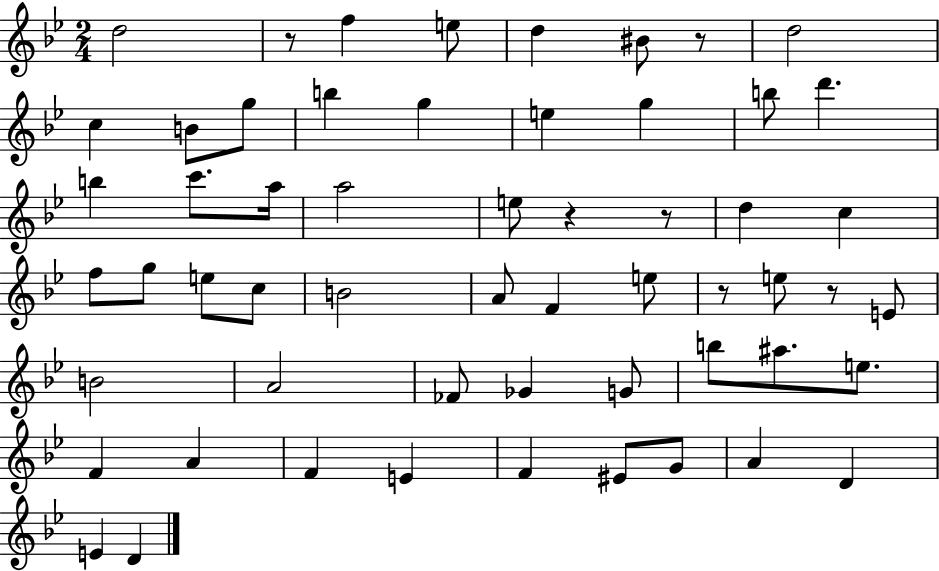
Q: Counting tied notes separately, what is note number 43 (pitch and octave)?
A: F4